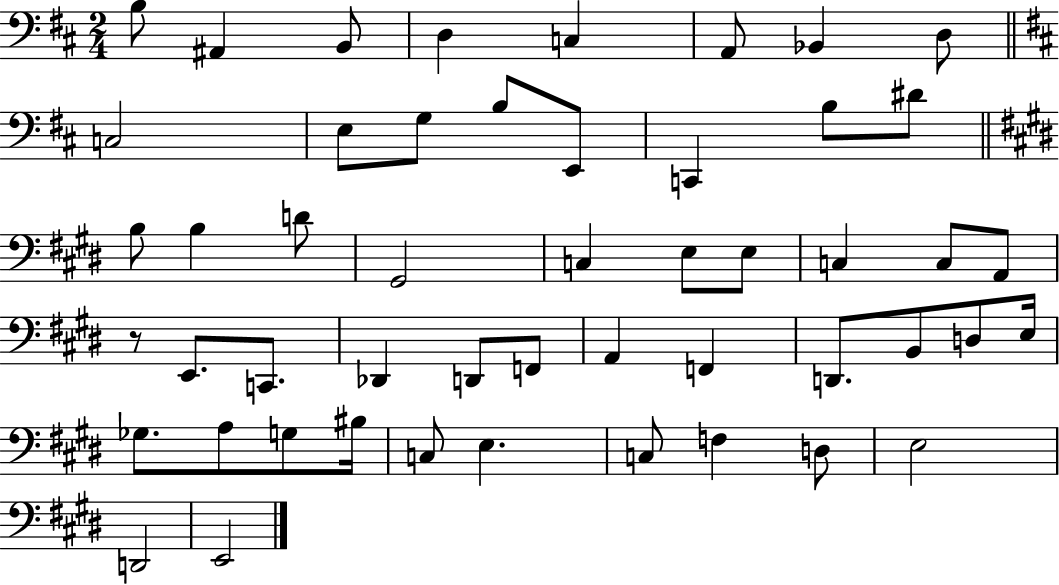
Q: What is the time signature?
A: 2/4